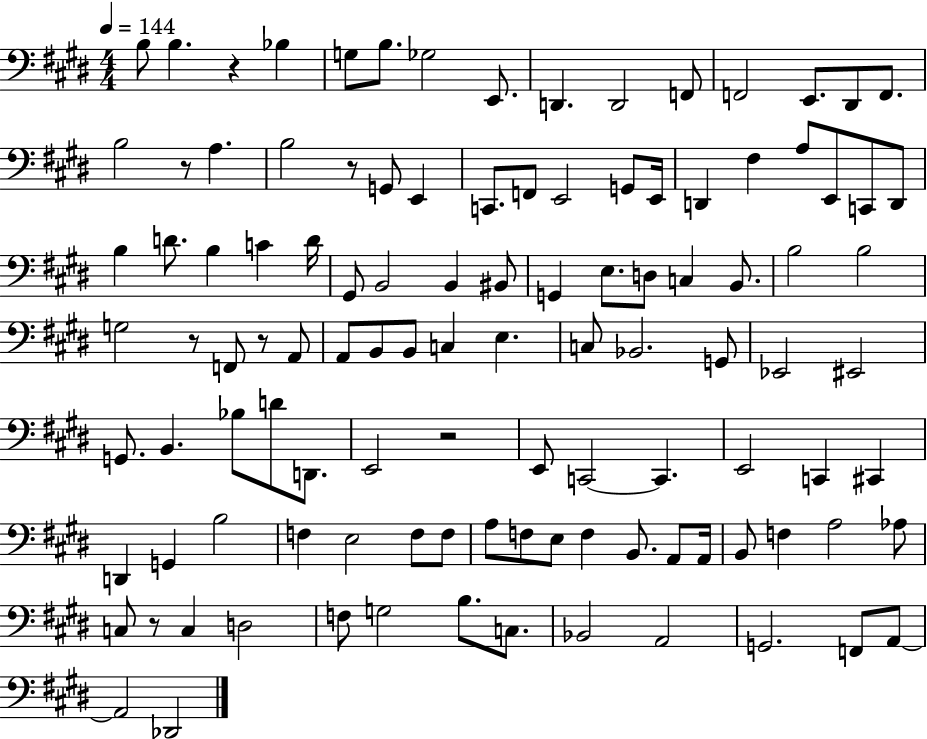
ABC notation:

X:1
T:
M:4/4
L:1/8
Q:1/4=144
K:E clef=bass
B, B,3 z2 _B,2 | =G, B,3/2 _G,4 E,,3/2 | =D,,3 =D,,4 =F,, | =F,,4 E,,3/2 D,, =F,,3/2 |
B,4 z A,3 | B,4 z =G,, E,,2 | =C,,3/2 =F,, E,,4 =G,, E,,/2 | =D,,2 F,2 A, E,, =C,, =D,, |
B,2 =D3/2 B,2 =C2 =D/2 | G,, B,,4 B,,2 ^B,, | =G,,2 E,3/2 =D, =C,2 B,,3/2 | B,4 B,4 |
=G,4 z =F,, z A,, | A,, B,, B,, =C,2 E,3 | =C, _B,,6 =G,, | _E,,4 ^E,,4 |
=G,,3/2 B,,3 _B, =D =D,,3/2 | E,,4 z4 | E,, =C,,4- =C,,3 | E,,4 =C,,2 ^C,,2 |
=D,,2 =G,,2 B,4 | =F,2 E,4 =F, =F, | A, =F, E, =F,2 B,,3/2 A,, A,,/2 | B,, =F,2 A,4 _A, |
=C, z =C,2 =D,4 | =F, =G,4 B,3/2 =C,3/2 | _B,,4 A,,4 | =G,,6 =F,, A,,- |
A,,4 _D,,4 |]